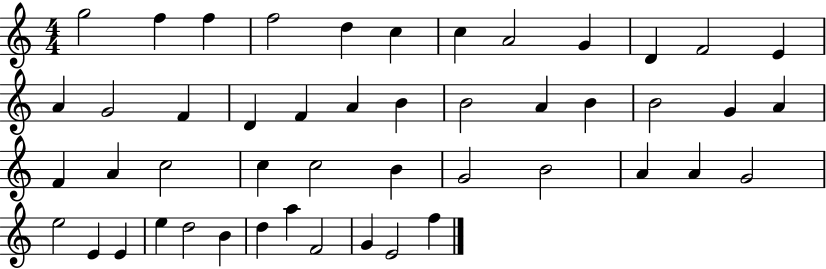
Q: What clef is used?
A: treble